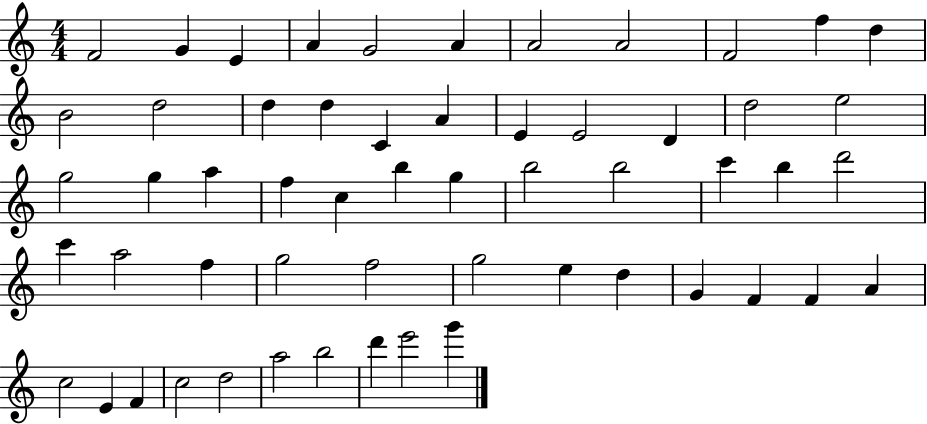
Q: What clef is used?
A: treble